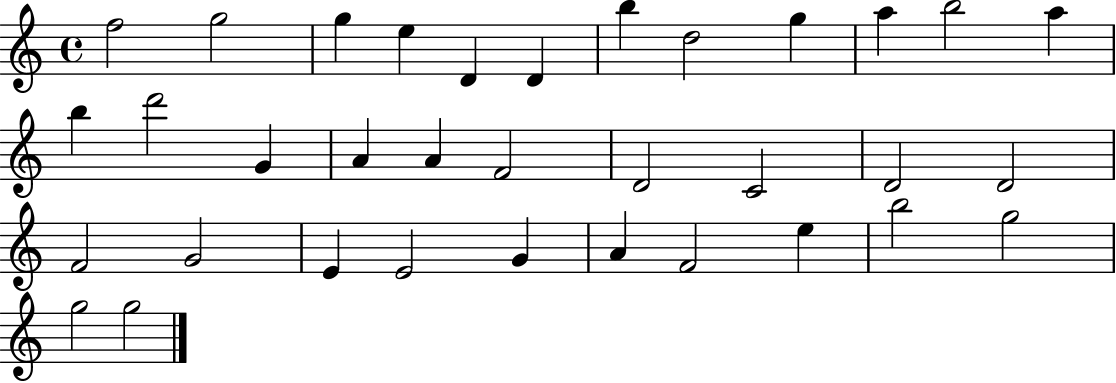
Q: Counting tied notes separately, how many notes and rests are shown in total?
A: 34